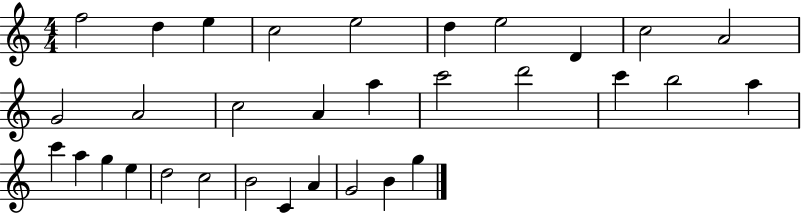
F5/h D5/q E5/q C5/h E5/h D5/q E5/h D4/q C5/h A4/h G4/h A4/h C5/h A4/q A5/q C6/h D6/h C6/q B5/h A5/q C6/q A5/q G5/q E5/q D5/h C5/h B4/h C4/q A4/q G4/h B4/q G5/q